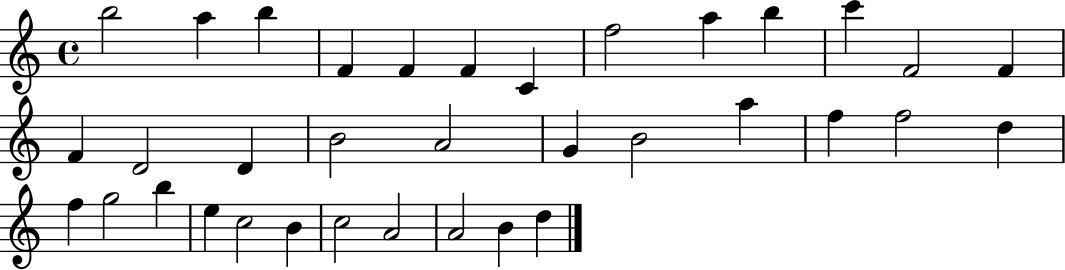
{
  \clef treble
  \time 4/4
  \defaultTimeSignature
  \key c \major
  b''2 a''4 b''4 | f'4 f'4 f'4 c'4 | f''2 a''4 b''4 | c'''4 f'2 f'4 | \break f'4 d'2 d'4 | b'2 a'2 | g'4 b'2 a''4 | f''4 f''2 d''4 | \break f''4 g''2 b''4 | e''4 c''2 b'4 | c''2 a'2 | a'2 b'4 d''4 | \break \bar "|."
}